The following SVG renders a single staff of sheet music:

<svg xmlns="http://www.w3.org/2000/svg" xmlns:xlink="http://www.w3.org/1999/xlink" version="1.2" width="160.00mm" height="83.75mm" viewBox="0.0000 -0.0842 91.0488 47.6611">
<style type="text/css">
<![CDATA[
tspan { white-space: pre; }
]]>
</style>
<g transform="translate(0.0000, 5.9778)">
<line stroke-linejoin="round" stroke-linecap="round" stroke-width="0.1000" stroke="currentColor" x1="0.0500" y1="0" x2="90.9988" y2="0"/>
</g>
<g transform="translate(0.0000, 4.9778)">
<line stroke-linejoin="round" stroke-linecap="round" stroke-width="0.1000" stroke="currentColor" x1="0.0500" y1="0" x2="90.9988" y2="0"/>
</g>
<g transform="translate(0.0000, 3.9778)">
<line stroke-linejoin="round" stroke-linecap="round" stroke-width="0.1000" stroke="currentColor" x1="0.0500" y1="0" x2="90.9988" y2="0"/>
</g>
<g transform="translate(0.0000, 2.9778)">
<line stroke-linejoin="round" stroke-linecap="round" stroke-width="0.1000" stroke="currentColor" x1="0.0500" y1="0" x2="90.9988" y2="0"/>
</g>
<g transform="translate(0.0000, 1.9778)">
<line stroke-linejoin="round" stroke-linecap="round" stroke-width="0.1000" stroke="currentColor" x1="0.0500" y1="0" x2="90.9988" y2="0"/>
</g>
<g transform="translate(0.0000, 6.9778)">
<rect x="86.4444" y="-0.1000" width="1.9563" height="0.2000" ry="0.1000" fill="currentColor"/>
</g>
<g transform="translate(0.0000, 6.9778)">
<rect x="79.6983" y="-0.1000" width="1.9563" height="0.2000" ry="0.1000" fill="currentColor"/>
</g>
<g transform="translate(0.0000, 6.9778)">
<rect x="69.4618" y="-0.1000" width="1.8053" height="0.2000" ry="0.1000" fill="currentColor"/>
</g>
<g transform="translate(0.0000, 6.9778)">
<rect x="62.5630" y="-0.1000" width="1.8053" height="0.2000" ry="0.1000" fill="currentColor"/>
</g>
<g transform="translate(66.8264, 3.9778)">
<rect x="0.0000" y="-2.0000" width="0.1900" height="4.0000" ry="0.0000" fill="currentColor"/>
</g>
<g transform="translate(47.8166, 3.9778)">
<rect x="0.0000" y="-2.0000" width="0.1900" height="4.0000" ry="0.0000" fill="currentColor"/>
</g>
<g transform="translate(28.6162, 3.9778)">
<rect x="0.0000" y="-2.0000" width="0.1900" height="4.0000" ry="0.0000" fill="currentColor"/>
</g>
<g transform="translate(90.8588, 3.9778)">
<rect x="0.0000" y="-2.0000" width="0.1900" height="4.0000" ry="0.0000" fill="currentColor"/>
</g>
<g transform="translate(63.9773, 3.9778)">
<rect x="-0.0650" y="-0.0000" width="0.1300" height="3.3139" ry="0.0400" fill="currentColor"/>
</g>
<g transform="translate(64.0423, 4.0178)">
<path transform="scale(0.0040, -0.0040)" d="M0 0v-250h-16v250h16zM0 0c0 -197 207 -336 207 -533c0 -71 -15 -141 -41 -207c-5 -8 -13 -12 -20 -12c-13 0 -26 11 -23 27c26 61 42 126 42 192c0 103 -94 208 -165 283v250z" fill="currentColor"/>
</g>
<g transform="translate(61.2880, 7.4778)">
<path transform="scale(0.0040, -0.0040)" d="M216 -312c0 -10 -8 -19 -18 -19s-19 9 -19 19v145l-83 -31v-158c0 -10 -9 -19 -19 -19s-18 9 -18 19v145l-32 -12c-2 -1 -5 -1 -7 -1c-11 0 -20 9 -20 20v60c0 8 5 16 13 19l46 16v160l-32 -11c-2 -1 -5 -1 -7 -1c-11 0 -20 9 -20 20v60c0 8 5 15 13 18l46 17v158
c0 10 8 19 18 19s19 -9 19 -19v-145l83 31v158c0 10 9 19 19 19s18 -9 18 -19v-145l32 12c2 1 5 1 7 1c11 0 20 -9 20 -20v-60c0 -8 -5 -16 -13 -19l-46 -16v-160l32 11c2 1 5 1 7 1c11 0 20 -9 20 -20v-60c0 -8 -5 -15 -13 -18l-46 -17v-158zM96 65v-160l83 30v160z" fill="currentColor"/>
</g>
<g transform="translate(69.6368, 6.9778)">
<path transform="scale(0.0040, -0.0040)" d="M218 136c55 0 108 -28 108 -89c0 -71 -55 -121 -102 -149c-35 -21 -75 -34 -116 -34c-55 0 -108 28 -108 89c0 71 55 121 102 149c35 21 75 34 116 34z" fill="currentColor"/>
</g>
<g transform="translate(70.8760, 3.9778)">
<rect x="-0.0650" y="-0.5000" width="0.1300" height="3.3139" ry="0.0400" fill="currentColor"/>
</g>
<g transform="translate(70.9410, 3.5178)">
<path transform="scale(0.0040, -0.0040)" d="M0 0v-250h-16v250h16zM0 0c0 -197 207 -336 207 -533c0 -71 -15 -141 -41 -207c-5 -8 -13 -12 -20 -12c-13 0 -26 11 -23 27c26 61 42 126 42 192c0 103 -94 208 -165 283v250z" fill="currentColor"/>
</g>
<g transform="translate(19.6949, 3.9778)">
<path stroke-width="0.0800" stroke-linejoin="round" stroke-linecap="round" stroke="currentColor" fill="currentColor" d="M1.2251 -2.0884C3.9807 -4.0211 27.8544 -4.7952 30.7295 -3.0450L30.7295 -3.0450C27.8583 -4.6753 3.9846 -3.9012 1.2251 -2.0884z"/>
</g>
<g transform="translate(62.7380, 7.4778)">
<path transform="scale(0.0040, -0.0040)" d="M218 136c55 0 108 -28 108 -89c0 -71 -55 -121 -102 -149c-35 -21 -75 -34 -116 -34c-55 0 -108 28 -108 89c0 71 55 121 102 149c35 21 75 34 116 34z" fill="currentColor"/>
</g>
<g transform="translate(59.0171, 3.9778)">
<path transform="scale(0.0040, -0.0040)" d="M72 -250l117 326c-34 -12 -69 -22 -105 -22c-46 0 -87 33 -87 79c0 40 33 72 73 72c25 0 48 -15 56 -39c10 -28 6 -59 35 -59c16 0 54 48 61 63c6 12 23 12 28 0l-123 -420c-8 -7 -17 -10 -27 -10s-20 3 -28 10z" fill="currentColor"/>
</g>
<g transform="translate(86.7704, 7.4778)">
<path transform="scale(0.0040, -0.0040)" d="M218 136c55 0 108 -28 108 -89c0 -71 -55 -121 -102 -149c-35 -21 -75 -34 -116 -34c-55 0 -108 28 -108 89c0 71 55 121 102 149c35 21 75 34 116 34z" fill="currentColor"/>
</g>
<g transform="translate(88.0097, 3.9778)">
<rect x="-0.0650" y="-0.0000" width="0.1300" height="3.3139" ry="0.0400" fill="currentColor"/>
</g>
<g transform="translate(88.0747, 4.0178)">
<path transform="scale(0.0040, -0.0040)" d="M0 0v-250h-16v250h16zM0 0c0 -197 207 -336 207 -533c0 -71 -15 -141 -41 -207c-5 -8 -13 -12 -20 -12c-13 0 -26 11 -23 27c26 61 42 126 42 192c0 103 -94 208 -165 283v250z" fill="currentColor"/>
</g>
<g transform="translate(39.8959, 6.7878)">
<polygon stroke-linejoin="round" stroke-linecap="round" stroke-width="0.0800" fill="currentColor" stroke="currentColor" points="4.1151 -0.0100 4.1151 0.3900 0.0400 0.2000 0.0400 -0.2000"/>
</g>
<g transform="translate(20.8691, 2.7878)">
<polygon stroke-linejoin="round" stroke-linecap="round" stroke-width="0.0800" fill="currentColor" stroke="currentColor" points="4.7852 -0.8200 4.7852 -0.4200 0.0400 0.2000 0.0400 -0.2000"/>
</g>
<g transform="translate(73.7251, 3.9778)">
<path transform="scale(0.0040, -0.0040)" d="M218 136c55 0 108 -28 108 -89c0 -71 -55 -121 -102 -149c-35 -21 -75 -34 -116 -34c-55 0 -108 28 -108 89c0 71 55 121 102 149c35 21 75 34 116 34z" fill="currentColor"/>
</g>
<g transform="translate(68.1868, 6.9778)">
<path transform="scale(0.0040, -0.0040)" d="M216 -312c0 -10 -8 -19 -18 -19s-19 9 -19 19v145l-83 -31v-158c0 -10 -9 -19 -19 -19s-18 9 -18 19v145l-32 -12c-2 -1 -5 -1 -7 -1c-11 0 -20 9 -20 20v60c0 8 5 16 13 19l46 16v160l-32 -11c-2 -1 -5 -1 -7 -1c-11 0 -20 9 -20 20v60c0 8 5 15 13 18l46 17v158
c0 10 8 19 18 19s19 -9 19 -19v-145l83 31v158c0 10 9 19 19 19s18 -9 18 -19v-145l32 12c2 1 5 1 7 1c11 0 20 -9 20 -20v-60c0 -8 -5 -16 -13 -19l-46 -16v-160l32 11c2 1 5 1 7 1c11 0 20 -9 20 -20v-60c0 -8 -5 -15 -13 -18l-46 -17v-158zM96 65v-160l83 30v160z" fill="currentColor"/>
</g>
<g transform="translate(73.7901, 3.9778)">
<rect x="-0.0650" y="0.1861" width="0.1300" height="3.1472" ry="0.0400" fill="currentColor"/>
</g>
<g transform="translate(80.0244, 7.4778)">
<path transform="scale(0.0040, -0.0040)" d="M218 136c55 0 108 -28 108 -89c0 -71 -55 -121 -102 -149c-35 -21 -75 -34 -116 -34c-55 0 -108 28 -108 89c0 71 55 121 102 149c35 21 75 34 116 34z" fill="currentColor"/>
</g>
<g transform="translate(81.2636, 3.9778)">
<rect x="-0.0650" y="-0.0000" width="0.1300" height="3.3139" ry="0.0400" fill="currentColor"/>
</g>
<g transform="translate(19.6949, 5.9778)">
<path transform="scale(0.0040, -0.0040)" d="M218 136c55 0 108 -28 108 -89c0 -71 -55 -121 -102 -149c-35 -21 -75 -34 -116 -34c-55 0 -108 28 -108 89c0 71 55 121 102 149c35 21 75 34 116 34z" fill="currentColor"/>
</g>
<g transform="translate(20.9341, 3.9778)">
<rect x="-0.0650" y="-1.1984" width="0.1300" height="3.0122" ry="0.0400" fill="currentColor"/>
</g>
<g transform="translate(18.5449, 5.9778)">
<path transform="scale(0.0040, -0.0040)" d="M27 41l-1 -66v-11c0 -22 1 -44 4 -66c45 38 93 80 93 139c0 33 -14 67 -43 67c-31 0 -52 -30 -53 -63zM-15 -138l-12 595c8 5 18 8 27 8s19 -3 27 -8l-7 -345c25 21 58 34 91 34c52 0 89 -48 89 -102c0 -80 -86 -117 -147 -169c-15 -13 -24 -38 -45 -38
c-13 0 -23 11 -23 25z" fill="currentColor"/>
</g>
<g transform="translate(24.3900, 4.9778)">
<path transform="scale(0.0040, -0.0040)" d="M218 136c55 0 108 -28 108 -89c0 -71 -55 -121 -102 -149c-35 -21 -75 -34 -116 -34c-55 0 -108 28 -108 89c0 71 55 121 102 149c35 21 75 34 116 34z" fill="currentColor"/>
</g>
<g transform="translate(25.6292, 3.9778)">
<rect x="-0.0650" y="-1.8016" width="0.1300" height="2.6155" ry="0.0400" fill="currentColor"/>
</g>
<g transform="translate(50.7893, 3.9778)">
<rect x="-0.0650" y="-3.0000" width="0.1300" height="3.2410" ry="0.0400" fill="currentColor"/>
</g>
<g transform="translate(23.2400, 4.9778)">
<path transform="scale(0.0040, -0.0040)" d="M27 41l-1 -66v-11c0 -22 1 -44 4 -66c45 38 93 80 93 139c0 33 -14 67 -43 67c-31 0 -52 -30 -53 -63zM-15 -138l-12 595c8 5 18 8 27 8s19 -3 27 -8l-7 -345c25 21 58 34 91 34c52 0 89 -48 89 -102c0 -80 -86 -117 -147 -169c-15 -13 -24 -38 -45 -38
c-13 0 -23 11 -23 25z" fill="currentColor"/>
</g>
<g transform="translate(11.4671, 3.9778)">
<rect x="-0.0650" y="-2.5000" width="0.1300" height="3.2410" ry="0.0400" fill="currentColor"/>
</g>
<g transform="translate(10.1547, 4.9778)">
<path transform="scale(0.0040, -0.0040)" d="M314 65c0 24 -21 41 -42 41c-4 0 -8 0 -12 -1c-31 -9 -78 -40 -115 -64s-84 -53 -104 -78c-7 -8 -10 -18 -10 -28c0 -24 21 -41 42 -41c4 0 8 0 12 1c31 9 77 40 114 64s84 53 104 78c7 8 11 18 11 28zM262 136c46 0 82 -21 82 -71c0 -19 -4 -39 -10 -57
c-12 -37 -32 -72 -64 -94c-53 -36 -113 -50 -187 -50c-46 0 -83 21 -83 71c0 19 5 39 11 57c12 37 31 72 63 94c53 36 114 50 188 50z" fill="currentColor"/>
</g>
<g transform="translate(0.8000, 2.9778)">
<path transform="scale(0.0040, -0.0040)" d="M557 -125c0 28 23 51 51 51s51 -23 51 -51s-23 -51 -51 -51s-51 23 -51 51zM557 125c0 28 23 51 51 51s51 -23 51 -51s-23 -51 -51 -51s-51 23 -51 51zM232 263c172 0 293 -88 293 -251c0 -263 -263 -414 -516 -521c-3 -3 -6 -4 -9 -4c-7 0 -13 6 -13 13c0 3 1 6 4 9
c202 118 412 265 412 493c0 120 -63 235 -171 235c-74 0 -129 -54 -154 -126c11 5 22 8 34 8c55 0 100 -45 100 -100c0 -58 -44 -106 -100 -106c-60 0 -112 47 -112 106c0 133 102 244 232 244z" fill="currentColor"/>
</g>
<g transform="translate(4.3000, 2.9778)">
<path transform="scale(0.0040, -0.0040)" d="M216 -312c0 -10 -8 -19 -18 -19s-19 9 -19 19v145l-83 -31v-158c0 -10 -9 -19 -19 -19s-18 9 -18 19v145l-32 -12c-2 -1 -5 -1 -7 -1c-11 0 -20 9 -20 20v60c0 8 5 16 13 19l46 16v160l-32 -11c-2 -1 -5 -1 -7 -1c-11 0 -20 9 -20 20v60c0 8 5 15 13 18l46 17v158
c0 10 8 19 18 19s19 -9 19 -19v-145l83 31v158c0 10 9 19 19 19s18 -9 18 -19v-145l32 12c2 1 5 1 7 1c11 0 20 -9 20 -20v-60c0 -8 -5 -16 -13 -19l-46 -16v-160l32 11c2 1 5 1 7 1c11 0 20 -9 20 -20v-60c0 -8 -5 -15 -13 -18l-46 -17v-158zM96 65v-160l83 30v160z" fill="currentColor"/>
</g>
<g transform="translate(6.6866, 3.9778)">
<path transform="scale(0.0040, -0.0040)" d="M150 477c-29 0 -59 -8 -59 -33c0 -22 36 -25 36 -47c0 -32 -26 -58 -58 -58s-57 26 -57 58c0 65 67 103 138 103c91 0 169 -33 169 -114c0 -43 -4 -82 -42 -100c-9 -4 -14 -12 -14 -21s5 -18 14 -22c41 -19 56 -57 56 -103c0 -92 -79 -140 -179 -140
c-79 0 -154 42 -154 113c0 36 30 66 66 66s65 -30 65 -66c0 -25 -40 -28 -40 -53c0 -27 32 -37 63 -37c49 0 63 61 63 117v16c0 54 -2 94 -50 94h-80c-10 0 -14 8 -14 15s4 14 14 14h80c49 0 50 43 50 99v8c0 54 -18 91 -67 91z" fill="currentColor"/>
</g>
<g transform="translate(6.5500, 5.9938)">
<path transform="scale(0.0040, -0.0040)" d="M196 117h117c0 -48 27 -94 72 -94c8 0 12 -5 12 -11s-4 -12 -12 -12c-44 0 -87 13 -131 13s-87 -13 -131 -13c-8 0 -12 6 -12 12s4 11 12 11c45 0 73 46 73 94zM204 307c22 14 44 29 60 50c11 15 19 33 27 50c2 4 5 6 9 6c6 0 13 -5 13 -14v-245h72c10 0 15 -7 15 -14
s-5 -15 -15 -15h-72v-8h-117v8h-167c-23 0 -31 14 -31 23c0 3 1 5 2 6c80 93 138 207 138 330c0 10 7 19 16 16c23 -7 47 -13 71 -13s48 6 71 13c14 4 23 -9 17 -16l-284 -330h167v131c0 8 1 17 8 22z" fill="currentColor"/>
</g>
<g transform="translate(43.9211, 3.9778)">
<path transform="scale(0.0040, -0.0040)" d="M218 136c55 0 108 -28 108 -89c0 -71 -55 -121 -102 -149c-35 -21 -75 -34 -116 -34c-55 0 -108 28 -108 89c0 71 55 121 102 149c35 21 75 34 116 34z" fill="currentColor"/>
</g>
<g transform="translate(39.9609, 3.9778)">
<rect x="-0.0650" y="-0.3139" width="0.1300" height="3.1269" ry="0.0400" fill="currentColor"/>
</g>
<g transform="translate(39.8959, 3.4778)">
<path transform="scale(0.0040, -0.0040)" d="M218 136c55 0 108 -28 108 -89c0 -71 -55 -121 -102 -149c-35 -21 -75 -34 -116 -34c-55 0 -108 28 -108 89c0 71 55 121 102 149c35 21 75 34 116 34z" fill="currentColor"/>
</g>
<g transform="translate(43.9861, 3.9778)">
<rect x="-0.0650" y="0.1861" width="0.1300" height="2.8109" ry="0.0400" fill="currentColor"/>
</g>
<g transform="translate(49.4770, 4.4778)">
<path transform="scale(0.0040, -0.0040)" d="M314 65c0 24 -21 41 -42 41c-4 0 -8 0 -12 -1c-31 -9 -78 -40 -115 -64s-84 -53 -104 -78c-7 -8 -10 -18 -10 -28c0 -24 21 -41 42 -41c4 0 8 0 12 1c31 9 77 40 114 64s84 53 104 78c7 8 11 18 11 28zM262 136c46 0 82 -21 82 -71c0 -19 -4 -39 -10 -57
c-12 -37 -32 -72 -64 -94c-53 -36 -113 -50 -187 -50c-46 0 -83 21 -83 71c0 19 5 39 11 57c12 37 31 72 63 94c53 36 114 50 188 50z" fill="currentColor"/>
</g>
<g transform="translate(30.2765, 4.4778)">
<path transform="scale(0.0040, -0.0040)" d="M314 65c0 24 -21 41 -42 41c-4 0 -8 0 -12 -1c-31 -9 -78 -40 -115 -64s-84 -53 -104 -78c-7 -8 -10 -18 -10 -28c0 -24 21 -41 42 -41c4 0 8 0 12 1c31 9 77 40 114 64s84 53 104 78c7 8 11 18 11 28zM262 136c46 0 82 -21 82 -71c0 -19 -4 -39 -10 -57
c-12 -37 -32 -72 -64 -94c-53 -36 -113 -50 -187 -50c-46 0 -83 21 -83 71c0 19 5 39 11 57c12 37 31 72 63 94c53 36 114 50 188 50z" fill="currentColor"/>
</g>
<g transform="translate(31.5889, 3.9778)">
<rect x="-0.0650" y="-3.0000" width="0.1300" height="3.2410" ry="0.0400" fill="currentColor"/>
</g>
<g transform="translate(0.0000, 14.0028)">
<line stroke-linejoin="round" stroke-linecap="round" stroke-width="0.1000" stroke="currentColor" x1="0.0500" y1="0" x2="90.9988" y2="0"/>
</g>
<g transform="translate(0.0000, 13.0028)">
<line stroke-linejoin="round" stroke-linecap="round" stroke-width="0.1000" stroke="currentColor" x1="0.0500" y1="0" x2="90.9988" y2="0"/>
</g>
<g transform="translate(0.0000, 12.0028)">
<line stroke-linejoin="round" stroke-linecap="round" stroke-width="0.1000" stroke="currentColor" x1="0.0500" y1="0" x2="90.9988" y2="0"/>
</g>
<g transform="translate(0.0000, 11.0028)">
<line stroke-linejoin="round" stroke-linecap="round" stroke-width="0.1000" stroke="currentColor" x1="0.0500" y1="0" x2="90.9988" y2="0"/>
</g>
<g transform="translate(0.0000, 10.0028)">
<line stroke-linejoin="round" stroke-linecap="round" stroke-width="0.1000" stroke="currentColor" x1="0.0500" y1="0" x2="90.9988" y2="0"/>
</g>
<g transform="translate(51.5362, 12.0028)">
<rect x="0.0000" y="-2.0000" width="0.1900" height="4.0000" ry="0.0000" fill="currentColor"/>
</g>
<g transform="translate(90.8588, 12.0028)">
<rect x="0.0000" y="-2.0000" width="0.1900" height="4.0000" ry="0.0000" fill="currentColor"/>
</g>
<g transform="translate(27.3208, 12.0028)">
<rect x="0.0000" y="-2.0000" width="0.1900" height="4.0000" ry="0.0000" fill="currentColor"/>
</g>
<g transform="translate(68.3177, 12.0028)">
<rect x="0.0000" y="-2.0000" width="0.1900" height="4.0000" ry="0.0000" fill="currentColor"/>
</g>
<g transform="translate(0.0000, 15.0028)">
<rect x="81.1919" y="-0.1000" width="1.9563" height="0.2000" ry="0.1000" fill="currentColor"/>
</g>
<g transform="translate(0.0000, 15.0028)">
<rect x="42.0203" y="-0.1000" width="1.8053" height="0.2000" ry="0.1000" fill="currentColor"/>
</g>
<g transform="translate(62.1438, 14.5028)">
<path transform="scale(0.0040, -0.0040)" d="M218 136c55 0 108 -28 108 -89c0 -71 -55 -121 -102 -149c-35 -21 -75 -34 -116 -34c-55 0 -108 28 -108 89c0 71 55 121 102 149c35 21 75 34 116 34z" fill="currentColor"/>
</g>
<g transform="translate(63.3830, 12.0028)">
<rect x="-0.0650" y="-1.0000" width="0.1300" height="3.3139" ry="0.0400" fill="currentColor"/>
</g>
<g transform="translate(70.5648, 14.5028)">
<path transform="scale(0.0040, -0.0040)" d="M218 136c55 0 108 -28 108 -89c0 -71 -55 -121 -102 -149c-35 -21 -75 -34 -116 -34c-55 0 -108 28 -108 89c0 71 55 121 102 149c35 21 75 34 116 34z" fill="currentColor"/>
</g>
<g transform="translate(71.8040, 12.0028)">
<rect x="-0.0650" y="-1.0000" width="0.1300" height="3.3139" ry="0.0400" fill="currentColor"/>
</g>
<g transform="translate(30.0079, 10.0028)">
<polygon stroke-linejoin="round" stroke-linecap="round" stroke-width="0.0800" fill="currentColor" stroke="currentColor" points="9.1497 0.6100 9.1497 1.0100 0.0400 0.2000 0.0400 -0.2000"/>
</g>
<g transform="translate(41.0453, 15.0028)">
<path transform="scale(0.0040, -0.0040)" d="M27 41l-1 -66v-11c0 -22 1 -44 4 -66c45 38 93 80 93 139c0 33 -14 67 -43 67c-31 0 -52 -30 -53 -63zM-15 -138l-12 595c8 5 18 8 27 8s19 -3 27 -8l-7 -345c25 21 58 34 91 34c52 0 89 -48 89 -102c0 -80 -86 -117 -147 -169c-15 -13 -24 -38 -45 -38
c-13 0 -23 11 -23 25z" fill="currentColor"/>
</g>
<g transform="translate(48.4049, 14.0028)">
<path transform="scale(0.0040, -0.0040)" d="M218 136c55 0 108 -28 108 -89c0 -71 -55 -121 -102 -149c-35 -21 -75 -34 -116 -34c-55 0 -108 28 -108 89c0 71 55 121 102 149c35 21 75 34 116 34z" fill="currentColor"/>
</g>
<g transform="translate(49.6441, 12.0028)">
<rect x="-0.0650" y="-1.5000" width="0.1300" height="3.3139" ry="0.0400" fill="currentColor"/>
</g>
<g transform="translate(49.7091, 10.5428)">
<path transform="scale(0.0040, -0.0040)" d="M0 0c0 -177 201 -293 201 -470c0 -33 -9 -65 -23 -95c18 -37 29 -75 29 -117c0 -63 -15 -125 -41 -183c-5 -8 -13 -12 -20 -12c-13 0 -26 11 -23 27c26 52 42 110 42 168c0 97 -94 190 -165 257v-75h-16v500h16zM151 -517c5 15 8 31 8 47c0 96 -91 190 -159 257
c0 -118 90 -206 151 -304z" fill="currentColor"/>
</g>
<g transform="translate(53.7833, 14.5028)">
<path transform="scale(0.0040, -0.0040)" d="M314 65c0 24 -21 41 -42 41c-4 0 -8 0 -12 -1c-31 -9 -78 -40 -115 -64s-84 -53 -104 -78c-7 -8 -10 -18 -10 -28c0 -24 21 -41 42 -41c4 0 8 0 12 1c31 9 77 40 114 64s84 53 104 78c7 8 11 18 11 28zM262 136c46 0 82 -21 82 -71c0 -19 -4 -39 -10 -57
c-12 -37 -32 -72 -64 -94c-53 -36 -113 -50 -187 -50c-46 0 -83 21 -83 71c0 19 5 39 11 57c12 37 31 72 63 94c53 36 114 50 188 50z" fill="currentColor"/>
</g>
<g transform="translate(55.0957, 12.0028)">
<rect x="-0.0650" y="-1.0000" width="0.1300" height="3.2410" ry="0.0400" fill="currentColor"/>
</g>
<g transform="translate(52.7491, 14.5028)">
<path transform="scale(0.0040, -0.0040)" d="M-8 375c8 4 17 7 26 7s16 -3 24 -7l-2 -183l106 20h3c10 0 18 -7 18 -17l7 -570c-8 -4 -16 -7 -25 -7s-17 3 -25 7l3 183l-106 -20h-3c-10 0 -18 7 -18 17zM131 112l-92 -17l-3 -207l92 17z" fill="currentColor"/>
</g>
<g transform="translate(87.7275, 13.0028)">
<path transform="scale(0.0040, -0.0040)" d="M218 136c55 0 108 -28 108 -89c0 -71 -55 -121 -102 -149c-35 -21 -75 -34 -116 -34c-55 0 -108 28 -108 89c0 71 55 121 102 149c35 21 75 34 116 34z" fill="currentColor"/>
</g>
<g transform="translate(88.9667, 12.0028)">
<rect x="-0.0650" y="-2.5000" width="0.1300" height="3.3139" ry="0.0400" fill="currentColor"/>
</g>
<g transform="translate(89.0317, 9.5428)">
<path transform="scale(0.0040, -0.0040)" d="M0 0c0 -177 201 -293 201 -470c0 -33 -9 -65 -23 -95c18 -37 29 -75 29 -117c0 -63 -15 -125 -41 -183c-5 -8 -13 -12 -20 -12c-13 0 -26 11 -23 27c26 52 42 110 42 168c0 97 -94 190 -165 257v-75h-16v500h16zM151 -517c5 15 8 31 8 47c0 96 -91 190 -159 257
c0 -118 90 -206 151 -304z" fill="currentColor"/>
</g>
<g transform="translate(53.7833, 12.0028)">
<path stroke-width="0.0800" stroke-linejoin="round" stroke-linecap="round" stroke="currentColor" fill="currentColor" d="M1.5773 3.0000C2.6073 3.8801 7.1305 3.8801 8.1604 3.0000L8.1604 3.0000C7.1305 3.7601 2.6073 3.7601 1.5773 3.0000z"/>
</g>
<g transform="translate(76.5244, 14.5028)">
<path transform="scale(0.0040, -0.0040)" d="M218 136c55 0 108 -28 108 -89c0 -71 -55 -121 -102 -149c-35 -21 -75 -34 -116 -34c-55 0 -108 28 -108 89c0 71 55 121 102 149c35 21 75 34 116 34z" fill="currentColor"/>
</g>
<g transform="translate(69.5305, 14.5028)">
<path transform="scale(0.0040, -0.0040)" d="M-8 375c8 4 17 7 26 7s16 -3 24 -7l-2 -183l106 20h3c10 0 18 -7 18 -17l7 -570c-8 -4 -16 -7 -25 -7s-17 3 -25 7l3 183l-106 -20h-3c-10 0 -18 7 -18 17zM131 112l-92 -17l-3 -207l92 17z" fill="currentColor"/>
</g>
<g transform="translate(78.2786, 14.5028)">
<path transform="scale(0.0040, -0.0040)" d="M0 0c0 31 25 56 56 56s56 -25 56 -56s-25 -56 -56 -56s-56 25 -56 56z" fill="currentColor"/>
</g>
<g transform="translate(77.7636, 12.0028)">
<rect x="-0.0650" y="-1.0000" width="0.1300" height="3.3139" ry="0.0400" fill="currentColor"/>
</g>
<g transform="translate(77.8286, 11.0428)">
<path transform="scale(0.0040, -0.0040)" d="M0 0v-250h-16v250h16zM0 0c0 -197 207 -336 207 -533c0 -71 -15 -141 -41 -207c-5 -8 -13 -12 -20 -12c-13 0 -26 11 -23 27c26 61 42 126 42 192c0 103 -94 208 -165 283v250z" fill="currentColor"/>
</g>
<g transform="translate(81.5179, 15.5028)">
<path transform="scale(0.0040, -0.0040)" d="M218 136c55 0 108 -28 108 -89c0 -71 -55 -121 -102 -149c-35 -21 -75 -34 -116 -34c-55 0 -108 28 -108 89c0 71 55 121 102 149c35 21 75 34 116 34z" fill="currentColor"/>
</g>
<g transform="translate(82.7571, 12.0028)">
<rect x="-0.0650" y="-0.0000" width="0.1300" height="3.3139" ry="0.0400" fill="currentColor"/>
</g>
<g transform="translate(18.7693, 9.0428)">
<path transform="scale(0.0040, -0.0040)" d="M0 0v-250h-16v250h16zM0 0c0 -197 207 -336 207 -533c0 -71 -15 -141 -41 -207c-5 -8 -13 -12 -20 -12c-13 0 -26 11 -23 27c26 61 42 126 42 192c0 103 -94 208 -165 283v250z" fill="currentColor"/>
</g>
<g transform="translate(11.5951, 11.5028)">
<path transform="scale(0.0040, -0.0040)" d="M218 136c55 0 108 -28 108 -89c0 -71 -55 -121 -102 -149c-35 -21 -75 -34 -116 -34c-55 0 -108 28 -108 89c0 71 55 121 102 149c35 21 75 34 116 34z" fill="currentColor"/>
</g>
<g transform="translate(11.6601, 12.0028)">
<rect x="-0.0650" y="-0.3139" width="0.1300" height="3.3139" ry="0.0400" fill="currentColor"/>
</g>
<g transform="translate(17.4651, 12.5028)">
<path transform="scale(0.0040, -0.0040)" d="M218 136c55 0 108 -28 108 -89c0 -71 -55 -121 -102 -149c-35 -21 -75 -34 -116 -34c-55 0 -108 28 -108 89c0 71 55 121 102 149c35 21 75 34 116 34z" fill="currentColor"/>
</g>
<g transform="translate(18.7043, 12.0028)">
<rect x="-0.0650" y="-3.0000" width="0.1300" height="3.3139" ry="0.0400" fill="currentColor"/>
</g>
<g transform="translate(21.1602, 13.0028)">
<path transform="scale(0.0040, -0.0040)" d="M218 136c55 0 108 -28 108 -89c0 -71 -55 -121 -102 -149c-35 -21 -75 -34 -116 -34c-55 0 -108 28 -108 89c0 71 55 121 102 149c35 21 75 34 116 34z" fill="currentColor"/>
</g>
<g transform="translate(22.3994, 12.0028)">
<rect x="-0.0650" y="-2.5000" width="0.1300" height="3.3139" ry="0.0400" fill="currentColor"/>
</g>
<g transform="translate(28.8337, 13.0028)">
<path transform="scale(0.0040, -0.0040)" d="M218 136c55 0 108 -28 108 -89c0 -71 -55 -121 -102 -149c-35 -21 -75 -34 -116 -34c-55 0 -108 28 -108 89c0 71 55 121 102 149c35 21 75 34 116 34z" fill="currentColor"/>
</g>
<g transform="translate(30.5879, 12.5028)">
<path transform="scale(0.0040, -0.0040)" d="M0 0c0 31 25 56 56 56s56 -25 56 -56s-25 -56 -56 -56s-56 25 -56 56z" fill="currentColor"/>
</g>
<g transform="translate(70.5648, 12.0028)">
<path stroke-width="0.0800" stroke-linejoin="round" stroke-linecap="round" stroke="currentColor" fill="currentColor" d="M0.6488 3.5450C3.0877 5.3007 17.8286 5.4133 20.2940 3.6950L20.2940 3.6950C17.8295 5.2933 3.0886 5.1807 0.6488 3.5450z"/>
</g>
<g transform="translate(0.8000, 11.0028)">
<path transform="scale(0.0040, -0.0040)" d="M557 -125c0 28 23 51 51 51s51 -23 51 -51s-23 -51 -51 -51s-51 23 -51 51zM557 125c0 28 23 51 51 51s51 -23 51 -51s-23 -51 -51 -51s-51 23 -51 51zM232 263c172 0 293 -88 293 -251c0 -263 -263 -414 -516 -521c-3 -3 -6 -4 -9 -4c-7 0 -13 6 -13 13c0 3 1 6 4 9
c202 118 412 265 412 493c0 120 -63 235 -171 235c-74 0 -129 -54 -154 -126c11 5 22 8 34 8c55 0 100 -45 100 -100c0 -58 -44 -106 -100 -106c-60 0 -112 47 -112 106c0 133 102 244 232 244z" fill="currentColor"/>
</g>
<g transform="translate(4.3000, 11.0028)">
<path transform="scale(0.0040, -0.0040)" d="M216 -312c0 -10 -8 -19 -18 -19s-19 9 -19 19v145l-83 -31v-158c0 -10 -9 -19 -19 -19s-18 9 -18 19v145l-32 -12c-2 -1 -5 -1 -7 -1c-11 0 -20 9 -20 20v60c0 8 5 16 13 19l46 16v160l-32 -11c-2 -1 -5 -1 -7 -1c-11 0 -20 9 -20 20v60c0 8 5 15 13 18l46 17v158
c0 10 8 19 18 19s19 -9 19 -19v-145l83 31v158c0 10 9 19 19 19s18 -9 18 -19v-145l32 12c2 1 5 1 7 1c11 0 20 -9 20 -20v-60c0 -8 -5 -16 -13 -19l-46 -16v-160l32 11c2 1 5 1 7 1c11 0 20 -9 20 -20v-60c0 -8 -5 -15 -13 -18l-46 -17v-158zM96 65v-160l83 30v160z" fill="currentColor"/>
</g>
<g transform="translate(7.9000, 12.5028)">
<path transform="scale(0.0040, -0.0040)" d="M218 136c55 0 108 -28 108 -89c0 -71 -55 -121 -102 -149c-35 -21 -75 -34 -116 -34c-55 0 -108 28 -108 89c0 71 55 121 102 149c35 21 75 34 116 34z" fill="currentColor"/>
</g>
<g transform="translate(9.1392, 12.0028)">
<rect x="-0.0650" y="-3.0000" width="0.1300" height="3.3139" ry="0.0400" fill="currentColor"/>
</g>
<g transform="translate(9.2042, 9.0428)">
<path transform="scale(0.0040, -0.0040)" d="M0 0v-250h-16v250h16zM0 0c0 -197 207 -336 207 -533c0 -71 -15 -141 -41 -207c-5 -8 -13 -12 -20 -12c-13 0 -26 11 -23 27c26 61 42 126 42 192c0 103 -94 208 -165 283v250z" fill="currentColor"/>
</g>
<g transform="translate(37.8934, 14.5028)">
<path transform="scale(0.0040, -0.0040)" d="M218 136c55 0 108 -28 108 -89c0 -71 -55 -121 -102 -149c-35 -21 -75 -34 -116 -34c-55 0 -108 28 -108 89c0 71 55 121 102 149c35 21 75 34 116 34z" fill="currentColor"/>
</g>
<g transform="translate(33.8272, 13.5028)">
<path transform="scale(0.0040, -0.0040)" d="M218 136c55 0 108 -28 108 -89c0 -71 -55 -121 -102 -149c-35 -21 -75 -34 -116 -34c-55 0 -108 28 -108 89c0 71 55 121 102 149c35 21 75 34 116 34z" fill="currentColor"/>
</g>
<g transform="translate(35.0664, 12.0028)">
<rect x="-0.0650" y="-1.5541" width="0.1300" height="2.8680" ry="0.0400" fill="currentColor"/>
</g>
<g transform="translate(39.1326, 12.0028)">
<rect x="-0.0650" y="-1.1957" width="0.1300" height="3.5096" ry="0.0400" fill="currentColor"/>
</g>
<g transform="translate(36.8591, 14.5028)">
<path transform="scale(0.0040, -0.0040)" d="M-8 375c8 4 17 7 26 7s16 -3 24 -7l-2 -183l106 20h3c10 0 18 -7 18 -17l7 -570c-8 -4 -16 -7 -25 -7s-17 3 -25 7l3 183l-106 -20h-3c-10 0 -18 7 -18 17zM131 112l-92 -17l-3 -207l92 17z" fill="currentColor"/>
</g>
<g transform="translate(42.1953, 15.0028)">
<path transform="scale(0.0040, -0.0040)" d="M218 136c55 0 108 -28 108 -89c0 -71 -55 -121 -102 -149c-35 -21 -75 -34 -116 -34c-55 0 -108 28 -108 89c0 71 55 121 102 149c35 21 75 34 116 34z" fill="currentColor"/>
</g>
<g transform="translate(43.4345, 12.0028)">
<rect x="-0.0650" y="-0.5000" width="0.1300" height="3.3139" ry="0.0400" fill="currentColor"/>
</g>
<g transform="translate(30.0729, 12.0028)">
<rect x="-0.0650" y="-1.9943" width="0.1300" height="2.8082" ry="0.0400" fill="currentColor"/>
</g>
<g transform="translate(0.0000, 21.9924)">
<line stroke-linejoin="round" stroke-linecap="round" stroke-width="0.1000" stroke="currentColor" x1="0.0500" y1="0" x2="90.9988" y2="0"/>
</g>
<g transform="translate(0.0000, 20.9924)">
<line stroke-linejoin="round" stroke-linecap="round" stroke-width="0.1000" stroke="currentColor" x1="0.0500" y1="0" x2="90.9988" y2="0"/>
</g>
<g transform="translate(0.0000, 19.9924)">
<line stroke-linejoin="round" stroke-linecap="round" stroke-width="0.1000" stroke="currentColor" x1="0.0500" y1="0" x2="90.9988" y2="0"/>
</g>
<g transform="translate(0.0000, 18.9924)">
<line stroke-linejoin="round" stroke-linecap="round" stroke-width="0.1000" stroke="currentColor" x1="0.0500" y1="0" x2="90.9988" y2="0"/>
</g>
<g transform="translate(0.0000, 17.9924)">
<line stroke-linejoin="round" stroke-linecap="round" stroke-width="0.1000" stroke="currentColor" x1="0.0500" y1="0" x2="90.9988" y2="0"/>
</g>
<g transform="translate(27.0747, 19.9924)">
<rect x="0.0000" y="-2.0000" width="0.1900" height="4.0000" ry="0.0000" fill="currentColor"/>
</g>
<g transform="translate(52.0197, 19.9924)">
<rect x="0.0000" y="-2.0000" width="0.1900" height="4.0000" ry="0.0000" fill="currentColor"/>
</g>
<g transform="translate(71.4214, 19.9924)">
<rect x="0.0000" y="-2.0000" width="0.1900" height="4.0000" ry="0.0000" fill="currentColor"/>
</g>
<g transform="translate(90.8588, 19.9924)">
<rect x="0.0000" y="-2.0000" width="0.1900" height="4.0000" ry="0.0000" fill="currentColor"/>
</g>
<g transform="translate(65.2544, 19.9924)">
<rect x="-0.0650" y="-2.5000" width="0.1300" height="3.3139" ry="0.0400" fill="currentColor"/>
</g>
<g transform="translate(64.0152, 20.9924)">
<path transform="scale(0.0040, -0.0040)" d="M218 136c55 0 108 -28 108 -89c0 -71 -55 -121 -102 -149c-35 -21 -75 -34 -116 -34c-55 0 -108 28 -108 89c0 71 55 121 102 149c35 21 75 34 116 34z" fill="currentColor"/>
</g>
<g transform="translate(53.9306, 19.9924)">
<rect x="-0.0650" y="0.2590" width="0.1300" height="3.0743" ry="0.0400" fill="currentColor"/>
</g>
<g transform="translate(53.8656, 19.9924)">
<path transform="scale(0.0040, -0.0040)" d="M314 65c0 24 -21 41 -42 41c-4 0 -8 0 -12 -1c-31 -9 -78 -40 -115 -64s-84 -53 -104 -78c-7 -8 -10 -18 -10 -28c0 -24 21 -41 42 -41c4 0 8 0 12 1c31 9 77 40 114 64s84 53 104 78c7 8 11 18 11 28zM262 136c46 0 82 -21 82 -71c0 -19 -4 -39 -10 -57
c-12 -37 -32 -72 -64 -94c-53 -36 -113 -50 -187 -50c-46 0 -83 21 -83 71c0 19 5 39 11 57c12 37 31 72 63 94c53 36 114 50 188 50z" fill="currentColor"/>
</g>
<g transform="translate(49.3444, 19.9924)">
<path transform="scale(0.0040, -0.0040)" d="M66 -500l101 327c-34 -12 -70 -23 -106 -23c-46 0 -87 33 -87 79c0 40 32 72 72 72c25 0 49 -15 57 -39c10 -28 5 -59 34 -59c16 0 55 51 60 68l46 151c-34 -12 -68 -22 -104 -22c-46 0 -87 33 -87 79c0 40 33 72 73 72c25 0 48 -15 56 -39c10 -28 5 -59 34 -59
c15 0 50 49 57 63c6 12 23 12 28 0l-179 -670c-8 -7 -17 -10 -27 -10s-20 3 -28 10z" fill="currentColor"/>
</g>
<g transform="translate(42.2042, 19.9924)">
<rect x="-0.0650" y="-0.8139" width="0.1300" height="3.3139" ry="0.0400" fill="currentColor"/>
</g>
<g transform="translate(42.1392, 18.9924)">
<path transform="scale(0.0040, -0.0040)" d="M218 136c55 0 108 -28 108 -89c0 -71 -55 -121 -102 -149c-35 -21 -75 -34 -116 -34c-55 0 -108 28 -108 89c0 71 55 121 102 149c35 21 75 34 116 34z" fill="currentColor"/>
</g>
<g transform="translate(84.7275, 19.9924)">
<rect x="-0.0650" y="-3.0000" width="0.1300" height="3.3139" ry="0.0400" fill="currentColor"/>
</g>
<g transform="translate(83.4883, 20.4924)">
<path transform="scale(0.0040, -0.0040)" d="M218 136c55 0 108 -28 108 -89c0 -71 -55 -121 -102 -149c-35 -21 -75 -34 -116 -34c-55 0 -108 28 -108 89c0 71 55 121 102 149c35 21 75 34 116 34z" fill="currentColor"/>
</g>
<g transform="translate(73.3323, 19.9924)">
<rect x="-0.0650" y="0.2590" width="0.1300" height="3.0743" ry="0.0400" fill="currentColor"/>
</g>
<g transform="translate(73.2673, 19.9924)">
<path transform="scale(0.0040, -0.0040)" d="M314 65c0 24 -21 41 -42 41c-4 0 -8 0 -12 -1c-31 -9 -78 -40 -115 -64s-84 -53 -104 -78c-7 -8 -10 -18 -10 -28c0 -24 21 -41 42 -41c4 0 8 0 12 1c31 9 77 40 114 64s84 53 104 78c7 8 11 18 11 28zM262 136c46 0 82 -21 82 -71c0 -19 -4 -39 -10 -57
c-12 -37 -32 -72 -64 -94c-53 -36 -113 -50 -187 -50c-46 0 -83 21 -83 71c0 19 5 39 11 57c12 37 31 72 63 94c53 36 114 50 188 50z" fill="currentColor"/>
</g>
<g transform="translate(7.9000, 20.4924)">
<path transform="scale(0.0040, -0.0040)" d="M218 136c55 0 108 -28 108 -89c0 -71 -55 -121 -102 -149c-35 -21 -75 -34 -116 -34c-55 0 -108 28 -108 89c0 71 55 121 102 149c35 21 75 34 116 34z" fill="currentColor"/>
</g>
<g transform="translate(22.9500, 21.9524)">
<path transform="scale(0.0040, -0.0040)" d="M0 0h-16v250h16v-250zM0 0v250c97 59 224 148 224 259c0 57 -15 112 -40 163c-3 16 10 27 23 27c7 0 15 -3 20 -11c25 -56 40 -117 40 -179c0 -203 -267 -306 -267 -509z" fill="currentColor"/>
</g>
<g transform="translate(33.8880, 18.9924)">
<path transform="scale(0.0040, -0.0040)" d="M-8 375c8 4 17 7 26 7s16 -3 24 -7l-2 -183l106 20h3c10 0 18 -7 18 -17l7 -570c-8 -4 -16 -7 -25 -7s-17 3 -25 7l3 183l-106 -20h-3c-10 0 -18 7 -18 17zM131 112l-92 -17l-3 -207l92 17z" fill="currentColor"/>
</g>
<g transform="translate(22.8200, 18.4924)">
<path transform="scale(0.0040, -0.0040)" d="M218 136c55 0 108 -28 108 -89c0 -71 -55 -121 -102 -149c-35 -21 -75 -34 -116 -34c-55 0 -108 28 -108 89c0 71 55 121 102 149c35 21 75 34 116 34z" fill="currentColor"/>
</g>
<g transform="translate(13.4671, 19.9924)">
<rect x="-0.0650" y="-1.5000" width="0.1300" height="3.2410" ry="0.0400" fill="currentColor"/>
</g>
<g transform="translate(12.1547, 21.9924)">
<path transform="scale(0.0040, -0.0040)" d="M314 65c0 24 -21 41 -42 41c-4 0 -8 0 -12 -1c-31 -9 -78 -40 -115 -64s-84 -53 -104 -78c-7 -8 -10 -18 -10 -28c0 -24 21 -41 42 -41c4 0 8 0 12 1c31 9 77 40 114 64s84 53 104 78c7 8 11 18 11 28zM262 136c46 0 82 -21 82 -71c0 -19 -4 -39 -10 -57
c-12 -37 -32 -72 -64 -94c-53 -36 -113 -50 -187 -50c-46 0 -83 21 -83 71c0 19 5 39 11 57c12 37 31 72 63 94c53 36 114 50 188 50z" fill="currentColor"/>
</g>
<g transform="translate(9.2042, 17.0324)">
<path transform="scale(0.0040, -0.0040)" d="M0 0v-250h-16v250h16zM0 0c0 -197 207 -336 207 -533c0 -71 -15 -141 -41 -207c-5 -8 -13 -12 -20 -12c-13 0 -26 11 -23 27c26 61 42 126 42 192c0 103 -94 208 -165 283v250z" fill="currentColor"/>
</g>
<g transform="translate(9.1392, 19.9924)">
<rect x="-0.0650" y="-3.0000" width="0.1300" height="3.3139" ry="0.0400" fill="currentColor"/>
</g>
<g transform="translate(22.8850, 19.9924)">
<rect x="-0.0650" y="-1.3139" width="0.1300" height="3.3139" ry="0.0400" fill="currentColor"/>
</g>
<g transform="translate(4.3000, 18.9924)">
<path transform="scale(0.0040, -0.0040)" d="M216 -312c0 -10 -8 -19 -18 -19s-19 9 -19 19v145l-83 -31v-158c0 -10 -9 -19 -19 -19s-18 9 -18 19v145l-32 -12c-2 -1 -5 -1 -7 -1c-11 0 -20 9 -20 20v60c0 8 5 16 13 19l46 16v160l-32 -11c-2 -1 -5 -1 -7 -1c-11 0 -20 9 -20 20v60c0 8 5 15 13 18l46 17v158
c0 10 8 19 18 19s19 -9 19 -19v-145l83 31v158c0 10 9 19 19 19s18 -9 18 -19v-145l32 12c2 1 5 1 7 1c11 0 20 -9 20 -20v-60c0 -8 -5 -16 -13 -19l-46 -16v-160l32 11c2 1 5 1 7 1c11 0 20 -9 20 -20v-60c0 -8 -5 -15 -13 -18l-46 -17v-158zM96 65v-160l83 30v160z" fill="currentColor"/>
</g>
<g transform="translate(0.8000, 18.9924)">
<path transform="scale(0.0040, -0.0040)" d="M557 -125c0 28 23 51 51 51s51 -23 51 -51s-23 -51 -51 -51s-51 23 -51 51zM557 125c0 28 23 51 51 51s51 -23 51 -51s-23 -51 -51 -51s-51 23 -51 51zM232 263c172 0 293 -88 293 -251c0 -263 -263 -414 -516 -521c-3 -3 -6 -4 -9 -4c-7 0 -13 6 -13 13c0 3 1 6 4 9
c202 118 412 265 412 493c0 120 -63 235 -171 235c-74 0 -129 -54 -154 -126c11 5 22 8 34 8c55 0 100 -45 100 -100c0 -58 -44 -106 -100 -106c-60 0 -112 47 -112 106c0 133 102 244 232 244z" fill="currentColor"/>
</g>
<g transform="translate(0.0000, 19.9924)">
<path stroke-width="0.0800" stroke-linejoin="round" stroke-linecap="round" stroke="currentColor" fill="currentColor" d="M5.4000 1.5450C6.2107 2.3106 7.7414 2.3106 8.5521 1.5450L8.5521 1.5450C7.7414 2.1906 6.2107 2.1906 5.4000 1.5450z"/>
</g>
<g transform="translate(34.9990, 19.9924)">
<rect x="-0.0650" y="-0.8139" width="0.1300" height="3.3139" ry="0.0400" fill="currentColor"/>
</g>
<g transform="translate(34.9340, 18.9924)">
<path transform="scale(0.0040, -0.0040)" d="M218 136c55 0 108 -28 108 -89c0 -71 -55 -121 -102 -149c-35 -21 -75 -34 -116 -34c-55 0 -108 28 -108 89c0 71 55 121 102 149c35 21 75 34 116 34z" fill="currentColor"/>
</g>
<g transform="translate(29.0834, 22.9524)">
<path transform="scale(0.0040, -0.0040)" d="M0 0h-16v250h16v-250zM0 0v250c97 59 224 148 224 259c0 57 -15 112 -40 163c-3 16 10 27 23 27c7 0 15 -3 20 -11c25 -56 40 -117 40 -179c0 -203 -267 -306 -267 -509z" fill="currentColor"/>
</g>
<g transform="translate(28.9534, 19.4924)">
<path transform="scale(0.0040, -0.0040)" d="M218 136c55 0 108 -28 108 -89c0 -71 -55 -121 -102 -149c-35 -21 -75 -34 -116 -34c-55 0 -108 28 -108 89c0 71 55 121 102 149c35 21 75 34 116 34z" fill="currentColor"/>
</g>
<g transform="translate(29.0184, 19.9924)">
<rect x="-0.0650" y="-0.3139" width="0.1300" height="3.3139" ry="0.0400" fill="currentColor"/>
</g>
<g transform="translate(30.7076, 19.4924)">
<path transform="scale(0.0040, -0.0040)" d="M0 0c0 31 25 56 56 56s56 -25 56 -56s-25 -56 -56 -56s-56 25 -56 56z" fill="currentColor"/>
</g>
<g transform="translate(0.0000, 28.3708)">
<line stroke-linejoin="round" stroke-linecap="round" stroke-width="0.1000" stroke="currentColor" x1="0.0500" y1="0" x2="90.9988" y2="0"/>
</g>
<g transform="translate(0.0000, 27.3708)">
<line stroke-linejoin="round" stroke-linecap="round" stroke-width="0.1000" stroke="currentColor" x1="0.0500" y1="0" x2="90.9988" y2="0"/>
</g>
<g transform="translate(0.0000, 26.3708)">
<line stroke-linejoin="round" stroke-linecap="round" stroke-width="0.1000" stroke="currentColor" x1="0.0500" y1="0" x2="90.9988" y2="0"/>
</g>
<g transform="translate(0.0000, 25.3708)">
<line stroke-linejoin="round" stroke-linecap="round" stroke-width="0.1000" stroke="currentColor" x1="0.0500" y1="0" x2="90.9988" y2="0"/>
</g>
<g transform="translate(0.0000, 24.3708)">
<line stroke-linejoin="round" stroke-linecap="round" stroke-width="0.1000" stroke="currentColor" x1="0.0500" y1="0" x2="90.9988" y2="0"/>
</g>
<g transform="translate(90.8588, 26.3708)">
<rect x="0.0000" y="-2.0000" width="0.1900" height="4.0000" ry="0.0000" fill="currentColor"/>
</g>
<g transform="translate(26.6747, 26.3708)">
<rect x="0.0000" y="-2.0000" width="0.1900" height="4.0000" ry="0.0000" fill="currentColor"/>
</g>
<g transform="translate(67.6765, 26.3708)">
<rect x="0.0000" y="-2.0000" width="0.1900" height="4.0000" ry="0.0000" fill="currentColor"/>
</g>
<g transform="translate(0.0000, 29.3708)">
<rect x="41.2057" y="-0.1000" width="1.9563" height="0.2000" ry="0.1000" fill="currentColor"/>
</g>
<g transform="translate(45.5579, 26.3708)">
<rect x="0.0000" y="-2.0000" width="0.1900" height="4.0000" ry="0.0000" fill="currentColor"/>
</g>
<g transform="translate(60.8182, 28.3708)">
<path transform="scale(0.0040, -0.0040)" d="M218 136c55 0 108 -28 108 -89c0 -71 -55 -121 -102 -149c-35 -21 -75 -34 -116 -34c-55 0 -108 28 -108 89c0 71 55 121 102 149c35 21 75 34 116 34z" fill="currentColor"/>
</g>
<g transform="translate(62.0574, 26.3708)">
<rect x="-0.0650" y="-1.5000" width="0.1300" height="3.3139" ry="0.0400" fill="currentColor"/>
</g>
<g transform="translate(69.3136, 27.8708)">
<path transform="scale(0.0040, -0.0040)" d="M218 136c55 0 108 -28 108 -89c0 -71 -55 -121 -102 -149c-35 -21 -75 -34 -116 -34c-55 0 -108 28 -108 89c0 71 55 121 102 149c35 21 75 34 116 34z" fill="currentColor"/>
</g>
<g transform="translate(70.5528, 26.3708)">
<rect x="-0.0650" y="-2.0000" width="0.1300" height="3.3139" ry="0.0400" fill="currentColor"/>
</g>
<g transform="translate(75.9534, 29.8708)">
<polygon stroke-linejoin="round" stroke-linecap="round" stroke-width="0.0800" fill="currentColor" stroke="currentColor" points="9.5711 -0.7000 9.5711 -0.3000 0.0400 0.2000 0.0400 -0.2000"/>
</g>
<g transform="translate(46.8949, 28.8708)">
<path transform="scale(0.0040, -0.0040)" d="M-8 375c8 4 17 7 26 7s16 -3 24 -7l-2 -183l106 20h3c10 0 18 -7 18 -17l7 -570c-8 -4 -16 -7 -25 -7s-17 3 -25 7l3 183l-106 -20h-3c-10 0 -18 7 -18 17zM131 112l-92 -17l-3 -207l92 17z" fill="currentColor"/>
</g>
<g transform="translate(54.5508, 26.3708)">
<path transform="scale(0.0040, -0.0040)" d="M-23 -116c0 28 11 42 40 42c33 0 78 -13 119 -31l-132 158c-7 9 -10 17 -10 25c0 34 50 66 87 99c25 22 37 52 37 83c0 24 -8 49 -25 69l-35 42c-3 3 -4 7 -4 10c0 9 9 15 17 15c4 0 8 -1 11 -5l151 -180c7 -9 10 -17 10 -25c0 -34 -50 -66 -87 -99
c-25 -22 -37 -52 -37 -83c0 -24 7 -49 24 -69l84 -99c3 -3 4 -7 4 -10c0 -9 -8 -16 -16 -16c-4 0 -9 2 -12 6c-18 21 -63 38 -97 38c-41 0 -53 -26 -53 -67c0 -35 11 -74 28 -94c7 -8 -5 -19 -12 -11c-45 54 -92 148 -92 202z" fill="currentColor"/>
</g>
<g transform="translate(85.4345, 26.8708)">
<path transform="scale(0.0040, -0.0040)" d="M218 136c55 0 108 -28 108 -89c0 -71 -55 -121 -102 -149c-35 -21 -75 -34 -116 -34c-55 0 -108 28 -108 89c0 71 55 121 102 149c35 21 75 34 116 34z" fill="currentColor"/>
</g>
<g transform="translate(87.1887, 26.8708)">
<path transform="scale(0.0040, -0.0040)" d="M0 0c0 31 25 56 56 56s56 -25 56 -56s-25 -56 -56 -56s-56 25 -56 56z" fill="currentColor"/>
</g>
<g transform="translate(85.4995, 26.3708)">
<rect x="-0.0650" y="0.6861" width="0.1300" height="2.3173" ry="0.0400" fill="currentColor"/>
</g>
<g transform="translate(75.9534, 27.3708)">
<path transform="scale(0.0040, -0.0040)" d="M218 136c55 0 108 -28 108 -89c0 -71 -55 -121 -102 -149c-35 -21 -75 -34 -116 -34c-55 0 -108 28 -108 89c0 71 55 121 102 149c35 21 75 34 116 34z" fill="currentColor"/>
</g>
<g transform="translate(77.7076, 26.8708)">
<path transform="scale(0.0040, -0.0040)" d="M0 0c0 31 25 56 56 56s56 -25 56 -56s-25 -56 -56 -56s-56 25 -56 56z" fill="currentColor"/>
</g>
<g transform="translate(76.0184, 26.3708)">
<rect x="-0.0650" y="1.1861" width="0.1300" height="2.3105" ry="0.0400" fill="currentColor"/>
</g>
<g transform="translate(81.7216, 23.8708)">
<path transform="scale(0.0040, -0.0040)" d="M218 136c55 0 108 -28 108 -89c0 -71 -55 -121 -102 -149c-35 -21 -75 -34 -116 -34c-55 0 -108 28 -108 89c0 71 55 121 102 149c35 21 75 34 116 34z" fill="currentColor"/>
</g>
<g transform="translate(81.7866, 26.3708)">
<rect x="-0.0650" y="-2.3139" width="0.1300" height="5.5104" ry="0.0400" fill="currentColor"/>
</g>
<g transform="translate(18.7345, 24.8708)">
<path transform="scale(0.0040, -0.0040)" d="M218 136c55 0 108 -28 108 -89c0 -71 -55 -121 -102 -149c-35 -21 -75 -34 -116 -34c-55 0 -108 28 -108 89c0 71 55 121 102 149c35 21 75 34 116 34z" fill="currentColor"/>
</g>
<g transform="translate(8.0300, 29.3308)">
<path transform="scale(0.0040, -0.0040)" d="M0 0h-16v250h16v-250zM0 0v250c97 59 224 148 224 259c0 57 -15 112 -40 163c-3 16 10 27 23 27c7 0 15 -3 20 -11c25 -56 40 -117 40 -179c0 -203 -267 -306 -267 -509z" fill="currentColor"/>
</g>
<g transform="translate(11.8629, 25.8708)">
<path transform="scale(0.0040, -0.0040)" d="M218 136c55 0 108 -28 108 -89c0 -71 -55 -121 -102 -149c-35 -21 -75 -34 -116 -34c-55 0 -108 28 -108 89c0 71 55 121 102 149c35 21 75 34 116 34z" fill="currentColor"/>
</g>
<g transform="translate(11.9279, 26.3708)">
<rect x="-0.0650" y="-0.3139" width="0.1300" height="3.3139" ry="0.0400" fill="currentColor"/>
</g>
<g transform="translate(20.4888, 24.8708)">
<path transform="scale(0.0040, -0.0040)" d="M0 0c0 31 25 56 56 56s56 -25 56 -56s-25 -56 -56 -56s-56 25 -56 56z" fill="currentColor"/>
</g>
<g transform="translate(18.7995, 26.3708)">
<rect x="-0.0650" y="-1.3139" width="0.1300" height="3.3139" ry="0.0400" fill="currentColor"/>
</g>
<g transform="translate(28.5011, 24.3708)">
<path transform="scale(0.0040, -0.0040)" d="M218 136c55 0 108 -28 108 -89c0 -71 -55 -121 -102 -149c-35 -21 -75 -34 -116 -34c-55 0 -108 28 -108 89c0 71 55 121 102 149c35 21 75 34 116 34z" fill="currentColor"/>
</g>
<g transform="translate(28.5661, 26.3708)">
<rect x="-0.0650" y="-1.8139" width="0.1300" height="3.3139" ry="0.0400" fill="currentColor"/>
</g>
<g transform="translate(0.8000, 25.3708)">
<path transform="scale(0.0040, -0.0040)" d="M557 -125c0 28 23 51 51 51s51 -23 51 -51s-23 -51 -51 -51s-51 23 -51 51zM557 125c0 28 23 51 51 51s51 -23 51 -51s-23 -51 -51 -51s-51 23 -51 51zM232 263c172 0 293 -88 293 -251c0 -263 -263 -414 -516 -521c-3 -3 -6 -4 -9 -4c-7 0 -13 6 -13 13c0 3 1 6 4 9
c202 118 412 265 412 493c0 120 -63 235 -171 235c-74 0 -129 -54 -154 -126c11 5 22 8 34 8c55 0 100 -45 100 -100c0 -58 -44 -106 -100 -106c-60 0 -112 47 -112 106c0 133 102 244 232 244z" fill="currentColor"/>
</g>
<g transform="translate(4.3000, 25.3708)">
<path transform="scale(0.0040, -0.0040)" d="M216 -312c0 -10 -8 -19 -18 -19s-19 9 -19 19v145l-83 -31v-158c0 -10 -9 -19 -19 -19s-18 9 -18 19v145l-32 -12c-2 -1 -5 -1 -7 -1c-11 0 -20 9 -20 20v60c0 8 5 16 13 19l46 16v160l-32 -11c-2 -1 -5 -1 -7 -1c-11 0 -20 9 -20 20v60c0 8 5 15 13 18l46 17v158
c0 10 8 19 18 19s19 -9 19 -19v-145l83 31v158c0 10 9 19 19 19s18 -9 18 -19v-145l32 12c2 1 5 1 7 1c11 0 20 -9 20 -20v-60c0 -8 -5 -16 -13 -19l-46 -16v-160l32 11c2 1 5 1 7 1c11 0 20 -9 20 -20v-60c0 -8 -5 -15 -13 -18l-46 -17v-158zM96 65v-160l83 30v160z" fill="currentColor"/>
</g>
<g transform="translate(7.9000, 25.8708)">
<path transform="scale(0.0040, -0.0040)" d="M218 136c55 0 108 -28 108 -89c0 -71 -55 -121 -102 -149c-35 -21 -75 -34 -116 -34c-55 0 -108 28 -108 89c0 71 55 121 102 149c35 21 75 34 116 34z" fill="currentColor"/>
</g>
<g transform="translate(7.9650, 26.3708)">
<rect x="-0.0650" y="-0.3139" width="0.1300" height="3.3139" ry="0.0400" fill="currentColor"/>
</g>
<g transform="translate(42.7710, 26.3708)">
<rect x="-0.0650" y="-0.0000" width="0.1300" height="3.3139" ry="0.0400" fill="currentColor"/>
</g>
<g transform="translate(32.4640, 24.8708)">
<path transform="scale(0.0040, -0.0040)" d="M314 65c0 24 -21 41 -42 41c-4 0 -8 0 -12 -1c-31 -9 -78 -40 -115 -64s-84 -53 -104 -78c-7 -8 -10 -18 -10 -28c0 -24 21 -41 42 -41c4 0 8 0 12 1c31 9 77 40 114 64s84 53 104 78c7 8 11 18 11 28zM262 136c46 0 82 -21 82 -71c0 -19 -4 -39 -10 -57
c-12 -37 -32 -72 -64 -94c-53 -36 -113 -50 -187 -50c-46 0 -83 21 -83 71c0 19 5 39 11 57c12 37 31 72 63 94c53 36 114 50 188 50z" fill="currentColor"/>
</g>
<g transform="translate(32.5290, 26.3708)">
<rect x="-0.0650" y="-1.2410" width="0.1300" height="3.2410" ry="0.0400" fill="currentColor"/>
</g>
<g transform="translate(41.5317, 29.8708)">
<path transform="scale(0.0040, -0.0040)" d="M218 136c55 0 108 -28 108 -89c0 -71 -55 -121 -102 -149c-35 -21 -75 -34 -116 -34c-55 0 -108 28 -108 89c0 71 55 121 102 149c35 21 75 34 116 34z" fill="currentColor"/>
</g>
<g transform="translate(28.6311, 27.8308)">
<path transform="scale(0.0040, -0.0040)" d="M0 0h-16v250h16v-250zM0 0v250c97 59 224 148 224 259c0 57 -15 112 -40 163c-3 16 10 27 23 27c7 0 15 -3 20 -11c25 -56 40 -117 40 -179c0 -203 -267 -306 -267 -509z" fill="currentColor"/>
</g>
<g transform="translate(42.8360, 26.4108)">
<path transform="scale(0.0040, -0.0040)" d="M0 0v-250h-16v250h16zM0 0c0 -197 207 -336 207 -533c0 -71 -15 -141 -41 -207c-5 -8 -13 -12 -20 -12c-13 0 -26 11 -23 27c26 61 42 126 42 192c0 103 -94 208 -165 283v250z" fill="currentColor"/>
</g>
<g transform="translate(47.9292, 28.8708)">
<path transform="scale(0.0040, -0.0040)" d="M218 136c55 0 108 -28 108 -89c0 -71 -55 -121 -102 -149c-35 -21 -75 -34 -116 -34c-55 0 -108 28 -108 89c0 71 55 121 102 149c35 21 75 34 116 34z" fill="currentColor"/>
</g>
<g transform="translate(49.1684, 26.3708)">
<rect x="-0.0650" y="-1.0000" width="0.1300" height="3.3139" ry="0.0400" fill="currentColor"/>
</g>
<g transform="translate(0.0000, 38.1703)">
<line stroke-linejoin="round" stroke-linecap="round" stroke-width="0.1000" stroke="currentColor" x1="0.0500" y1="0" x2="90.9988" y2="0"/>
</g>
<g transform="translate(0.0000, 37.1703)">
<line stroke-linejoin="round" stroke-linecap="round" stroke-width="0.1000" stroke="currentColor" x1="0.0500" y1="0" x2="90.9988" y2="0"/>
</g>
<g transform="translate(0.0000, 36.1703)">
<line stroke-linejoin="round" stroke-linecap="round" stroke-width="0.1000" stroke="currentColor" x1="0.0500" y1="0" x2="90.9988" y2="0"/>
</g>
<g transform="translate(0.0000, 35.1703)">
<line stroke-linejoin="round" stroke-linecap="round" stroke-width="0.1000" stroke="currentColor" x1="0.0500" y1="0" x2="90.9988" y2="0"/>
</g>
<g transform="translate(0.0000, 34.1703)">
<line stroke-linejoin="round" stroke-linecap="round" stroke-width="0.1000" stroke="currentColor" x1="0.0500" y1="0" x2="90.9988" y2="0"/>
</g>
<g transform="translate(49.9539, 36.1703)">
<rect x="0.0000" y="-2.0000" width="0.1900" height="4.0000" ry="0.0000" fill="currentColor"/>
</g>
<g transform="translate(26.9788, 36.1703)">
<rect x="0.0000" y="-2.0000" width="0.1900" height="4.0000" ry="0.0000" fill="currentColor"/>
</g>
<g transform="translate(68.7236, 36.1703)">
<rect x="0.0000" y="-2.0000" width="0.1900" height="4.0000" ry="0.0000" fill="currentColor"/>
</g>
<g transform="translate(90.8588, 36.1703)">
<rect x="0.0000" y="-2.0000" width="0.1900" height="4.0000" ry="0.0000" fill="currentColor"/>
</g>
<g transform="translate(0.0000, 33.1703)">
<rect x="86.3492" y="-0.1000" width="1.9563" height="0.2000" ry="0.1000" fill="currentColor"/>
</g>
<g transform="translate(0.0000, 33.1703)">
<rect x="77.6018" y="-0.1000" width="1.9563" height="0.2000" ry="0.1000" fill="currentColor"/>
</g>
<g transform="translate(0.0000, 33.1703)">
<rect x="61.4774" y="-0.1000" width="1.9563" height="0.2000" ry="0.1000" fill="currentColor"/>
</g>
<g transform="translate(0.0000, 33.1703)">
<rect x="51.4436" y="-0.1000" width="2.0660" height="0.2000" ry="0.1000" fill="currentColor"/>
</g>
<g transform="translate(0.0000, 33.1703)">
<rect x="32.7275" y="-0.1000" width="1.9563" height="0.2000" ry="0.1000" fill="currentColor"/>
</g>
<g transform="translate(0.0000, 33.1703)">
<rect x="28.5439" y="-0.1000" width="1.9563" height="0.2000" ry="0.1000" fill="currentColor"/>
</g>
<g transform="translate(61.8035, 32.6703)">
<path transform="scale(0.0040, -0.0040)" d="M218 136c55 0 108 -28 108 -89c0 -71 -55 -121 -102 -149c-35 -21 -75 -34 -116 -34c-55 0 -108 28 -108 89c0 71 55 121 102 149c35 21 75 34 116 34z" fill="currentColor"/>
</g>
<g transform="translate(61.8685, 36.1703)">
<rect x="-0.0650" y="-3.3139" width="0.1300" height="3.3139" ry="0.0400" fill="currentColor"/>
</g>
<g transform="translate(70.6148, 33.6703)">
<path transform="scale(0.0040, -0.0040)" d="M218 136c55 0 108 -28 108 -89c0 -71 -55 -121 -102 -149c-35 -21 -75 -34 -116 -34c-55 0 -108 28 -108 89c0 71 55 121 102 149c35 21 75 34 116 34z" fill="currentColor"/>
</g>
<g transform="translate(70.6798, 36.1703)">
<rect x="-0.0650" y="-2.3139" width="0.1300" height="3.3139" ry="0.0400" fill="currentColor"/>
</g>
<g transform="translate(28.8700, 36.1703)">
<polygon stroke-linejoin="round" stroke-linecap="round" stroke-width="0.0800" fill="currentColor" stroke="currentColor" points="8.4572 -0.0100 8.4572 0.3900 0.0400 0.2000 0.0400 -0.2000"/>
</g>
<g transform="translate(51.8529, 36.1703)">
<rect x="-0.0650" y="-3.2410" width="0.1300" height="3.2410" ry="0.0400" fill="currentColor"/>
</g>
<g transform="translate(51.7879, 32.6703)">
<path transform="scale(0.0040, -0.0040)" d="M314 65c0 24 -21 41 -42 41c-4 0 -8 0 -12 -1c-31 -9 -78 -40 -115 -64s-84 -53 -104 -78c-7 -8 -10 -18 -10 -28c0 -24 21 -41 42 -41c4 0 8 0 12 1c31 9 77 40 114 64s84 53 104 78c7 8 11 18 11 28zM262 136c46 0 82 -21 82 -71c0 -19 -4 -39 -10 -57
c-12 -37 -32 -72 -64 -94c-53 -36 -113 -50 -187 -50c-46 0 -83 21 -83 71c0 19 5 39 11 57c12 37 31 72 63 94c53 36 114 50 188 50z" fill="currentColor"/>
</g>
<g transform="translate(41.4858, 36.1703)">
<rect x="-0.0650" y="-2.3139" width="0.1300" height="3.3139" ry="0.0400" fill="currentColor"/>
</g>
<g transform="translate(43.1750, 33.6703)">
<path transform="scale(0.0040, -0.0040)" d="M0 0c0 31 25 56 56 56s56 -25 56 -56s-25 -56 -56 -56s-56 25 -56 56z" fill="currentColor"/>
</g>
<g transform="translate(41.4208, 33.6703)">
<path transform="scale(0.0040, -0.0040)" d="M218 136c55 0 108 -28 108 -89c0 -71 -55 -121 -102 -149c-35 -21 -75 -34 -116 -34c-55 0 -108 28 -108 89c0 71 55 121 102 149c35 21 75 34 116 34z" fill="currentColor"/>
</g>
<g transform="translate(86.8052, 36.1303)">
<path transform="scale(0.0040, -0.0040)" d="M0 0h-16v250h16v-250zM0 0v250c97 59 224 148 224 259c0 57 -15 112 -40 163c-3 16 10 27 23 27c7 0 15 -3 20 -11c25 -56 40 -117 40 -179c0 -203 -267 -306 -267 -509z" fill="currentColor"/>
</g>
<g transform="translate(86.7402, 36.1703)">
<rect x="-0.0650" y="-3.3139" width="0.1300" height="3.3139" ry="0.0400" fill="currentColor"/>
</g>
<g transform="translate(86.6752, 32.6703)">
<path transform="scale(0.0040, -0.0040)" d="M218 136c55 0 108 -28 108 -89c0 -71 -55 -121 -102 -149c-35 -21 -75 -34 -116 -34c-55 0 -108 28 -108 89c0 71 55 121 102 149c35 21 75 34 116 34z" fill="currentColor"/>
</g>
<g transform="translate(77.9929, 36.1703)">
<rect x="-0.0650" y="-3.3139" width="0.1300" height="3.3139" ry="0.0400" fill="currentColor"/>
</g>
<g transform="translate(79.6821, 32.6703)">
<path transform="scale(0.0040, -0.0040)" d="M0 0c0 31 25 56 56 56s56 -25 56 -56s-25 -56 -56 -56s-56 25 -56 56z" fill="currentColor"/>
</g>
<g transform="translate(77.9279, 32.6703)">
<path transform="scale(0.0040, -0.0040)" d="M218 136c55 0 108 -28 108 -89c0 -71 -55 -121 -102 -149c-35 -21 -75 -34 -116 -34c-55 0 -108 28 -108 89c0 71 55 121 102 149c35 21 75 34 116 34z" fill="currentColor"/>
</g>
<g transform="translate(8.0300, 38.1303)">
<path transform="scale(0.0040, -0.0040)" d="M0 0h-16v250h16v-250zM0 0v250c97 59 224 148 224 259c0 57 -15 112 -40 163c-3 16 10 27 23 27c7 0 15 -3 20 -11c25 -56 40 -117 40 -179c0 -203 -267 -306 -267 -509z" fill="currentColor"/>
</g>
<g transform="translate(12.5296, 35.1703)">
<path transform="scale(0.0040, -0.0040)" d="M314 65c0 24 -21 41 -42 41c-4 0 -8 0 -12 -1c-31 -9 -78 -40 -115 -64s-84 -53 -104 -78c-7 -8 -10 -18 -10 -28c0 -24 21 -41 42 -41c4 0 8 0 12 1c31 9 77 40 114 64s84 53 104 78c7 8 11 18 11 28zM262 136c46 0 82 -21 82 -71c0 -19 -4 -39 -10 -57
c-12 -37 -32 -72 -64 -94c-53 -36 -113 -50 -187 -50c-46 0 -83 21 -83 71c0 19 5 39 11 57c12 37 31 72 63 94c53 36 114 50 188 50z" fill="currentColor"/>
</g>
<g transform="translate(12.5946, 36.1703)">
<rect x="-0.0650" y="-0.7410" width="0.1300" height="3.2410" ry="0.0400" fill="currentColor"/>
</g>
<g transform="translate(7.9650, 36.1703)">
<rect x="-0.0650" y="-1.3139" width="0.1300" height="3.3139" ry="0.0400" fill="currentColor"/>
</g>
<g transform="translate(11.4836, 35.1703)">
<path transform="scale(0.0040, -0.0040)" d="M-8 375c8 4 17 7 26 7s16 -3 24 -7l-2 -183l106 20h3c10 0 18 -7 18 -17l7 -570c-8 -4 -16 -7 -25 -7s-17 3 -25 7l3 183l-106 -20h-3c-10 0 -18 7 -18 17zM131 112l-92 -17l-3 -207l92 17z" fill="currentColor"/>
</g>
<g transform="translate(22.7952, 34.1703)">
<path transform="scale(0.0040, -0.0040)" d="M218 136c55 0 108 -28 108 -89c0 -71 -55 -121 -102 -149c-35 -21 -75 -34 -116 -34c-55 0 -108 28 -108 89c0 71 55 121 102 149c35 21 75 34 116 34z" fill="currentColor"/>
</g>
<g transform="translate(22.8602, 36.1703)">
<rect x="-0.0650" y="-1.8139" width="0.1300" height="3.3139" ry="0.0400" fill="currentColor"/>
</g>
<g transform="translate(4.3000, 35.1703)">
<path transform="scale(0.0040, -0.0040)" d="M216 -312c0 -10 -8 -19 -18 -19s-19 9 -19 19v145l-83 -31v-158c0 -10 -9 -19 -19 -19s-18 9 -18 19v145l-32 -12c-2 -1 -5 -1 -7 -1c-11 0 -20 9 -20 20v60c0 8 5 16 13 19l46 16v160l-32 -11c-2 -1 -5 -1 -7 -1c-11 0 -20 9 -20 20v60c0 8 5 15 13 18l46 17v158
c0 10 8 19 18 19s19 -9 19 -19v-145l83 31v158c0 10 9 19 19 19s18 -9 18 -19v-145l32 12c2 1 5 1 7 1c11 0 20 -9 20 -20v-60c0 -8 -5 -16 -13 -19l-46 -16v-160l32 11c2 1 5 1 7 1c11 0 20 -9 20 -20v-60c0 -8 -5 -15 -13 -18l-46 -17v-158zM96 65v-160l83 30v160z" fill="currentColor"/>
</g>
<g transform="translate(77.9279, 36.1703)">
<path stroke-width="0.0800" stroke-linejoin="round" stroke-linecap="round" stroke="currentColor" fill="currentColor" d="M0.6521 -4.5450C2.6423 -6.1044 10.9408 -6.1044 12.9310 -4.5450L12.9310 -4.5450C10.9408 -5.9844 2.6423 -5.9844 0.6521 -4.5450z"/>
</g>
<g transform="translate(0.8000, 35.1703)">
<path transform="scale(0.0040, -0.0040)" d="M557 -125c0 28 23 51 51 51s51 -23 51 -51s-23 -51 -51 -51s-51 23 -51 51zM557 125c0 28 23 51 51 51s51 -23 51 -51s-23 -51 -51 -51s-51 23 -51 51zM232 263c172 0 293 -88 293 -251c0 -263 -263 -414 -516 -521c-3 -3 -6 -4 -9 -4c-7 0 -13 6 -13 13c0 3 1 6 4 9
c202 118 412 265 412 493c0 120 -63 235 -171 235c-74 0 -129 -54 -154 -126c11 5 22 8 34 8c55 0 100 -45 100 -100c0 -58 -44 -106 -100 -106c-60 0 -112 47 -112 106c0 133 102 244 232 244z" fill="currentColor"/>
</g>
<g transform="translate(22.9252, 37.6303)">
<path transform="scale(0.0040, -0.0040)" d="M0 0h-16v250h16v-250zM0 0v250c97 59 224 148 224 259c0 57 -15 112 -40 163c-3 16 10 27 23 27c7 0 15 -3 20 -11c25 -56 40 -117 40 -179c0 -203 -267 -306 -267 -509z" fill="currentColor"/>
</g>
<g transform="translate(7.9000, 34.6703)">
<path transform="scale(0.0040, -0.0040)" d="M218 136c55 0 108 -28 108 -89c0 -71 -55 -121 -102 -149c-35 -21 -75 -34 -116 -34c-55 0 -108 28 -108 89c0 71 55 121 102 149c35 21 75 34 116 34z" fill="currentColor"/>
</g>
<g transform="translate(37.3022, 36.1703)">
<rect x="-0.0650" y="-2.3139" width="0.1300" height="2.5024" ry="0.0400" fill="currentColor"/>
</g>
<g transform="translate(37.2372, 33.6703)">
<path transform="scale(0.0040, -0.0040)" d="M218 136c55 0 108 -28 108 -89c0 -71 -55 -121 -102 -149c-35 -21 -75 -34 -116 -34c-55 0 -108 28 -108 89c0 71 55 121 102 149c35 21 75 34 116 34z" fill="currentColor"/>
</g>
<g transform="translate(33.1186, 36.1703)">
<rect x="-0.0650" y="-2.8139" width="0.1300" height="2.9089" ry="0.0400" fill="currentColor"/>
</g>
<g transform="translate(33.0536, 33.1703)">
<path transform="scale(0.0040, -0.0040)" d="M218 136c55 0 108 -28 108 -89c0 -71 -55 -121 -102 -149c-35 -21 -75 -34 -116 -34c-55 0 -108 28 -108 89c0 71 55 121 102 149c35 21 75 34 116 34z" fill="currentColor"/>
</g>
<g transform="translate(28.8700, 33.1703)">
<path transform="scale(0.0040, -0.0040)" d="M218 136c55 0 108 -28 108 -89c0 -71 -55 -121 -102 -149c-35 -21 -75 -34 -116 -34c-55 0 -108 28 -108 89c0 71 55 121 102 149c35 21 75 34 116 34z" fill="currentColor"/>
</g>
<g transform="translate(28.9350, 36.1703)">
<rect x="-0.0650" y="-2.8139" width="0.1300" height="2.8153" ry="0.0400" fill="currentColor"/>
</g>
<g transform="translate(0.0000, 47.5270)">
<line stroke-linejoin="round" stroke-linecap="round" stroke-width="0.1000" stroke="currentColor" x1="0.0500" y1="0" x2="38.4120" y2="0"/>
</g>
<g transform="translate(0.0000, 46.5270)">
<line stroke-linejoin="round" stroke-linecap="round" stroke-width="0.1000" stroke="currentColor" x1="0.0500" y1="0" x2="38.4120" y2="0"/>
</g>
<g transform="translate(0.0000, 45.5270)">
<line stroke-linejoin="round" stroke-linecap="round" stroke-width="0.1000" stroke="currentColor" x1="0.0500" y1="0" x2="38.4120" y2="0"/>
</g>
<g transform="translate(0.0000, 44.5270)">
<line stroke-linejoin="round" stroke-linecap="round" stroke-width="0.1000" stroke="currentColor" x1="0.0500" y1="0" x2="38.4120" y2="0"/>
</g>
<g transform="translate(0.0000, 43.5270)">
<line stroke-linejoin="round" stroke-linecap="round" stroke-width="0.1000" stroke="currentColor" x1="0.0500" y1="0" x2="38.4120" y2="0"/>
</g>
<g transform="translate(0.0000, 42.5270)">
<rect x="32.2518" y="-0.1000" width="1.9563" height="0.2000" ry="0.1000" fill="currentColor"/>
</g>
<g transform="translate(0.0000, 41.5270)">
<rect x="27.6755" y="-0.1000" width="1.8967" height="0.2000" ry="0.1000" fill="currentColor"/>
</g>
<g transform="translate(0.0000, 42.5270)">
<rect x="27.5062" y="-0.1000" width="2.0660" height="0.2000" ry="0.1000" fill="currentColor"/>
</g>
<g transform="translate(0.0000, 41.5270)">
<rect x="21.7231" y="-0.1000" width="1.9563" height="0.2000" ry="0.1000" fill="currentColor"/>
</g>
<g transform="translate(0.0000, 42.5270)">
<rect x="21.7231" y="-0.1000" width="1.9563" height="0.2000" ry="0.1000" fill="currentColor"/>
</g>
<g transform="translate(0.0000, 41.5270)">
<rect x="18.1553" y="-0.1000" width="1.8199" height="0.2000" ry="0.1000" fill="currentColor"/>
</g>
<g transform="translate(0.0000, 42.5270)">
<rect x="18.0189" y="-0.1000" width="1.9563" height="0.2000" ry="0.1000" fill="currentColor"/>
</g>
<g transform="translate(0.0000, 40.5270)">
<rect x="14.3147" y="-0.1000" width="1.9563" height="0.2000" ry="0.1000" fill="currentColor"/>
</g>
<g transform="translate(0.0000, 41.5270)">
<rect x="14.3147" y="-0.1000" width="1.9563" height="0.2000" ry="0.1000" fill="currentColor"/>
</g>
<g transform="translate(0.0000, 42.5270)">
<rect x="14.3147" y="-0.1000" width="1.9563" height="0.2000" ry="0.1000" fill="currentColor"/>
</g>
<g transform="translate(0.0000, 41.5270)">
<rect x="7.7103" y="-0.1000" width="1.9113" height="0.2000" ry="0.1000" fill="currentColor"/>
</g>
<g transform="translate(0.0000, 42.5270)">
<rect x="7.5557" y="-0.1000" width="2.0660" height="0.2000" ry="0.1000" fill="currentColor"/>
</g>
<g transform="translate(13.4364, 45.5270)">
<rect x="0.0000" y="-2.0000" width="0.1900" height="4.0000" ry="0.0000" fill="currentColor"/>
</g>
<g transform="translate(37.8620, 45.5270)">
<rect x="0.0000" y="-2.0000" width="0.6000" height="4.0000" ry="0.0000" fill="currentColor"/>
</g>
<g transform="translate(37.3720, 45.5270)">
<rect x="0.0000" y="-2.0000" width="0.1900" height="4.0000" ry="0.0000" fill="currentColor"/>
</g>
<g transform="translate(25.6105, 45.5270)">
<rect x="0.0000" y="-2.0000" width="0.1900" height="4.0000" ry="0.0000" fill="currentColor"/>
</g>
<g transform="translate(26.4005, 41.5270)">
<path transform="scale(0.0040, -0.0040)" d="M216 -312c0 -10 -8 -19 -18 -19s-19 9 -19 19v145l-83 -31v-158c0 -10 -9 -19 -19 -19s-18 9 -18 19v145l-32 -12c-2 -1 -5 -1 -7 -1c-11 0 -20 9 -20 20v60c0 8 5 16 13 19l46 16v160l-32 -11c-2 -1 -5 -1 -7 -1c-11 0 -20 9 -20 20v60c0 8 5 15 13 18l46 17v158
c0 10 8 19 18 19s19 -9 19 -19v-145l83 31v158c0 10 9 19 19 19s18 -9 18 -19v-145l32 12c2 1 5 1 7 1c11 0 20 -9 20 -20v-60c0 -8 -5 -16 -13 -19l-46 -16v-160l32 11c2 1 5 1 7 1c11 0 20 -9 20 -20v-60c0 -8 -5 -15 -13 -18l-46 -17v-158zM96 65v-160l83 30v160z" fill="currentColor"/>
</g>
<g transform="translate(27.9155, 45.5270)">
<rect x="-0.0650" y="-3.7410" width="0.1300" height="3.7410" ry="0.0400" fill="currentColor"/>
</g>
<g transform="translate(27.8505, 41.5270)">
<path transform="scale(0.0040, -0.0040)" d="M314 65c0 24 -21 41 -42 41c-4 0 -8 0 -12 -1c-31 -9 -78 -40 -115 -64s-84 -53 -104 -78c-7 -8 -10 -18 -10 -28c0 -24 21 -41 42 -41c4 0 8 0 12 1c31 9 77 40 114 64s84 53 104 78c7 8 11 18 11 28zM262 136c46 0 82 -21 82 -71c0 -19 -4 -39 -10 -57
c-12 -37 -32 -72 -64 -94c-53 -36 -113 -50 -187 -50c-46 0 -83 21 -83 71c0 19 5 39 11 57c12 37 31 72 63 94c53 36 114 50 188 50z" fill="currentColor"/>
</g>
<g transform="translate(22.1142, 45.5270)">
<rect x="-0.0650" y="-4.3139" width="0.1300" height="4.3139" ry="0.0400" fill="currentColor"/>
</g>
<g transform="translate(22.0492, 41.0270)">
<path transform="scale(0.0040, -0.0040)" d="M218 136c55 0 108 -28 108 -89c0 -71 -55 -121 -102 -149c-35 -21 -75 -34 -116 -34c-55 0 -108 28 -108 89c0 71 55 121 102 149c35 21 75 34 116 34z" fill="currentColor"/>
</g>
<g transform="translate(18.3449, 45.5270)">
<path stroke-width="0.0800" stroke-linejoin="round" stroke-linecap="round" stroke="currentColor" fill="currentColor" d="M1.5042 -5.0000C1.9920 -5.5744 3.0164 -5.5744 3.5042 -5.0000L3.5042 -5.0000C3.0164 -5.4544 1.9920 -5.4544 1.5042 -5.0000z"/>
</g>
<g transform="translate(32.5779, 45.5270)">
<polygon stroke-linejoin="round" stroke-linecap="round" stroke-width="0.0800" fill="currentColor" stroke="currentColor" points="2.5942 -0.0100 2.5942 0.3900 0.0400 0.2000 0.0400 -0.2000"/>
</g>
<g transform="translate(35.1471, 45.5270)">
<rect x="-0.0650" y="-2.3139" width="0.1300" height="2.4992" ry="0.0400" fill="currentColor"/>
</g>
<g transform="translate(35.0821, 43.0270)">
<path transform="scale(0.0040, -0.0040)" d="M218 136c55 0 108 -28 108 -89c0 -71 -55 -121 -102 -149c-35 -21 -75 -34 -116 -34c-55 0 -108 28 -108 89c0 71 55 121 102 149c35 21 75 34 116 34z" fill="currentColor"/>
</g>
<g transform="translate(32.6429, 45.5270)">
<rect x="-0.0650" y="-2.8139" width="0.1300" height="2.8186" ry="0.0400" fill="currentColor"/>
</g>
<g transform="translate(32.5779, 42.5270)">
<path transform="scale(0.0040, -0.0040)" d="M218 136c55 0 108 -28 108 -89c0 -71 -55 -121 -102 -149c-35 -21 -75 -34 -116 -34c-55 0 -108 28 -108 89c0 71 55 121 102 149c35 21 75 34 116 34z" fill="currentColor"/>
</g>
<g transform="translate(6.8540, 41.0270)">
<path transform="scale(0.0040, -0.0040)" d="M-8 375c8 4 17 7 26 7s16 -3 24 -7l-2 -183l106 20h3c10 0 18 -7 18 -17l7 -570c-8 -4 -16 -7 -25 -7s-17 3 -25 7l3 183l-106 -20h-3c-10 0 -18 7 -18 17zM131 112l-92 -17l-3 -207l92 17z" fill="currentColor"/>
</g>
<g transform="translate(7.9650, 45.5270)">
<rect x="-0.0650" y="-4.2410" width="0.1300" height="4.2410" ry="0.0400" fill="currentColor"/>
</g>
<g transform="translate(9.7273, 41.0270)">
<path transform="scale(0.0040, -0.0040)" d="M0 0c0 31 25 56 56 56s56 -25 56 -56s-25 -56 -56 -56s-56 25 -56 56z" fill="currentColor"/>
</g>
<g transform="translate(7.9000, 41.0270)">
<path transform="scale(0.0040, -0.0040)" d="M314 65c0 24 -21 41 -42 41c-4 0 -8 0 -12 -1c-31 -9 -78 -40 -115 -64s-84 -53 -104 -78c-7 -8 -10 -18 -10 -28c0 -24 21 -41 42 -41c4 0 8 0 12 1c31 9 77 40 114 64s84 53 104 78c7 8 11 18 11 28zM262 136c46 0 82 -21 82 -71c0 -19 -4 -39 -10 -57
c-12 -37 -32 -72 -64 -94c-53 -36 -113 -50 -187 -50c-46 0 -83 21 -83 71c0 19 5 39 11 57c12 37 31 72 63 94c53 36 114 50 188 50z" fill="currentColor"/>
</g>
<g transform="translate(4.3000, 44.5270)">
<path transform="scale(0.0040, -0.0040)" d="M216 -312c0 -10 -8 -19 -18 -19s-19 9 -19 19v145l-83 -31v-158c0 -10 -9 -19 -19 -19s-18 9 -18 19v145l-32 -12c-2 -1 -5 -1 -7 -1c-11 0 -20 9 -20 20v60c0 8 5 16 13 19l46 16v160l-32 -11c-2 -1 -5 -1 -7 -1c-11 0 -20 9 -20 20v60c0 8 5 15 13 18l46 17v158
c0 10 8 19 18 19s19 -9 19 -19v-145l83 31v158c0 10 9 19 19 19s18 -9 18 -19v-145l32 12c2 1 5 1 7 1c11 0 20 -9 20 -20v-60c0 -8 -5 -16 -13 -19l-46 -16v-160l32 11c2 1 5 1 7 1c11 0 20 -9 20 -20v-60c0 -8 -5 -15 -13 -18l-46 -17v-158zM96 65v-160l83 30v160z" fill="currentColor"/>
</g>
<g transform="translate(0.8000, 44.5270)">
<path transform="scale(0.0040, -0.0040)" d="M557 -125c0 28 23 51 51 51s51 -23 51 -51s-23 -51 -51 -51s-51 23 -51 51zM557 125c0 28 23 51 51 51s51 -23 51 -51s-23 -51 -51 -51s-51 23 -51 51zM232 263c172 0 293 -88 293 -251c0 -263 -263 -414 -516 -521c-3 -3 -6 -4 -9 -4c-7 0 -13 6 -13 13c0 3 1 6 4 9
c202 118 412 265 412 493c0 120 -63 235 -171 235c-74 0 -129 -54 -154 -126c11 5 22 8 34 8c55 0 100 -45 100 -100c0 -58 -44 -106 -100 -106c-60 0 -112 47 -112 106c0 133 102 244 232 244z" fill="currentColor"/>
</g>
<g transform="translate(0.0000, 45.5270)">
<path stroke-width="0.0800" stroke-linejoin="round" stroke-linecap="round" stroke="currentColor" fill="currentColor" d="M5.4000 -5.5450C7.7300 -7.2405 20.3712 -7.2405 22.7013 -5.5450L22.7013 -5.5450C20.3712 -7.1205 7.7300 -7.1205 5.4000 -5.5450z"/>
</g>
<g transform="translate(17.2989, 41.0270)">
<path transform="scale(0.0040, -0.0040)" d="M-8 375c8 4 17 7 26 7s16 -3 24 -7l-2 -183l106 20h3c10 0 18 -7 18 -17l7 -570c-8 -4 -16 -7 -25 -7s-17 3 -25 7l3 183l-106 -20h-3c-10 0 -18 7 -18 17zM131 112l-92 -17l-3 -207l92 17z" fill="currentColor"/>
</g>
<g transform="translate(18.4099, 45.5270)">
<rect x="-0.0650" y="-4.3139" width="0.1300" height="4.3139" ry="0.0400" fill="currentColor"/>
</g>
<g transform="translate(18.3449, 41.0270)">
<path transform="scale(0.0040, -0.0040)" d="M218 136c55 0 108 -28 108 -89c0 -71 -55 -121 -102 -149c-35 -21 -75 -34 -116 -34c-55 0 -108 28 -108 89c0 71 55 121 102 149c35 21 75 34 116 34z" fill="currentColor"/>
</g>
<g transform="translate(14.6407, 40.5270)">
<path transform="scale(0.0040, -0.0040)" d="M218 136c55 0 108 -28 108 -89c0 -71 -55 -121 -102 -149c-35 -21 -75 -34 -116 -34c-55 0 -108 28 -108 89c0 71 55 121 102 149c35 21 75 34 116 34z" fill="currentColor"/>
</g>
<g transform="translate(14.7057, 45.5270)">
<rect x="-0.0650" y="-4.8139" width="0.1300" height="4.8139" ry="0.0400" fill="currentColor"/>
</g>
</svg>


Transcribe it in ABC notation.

X:1
T:
M:3/4
L:1/8
K:G clef=bass
B,,4 (_G,, _B,, | C,4 E, D, | C,4) z ^D,, | ^E,, D,2 D,,2 D,, |
C, E,2 C, B,,2 | B,,3/2 A,, =F,, _E,,2 G,,/2 | =F,,4- =F,,2 | (=F,,2 =F,,3/2 D,,2 B,,/2 |
C,) G,,4 G, | E,3/2 =F,2 =F,2 z/2 | D,4 B,,2 | D,4 C,2 |
E, E,2 G,3 | A, G,4 D,, | =F,,2 z2 G,,2 | A,,2 B,,3/2 B, C,3/2 |
G, =F,4 A, | C C B, B,3 | D4 D2 | B,2 (D3 D |
=F6 | G2 =F2- =F2) | ^E4 C B, |]